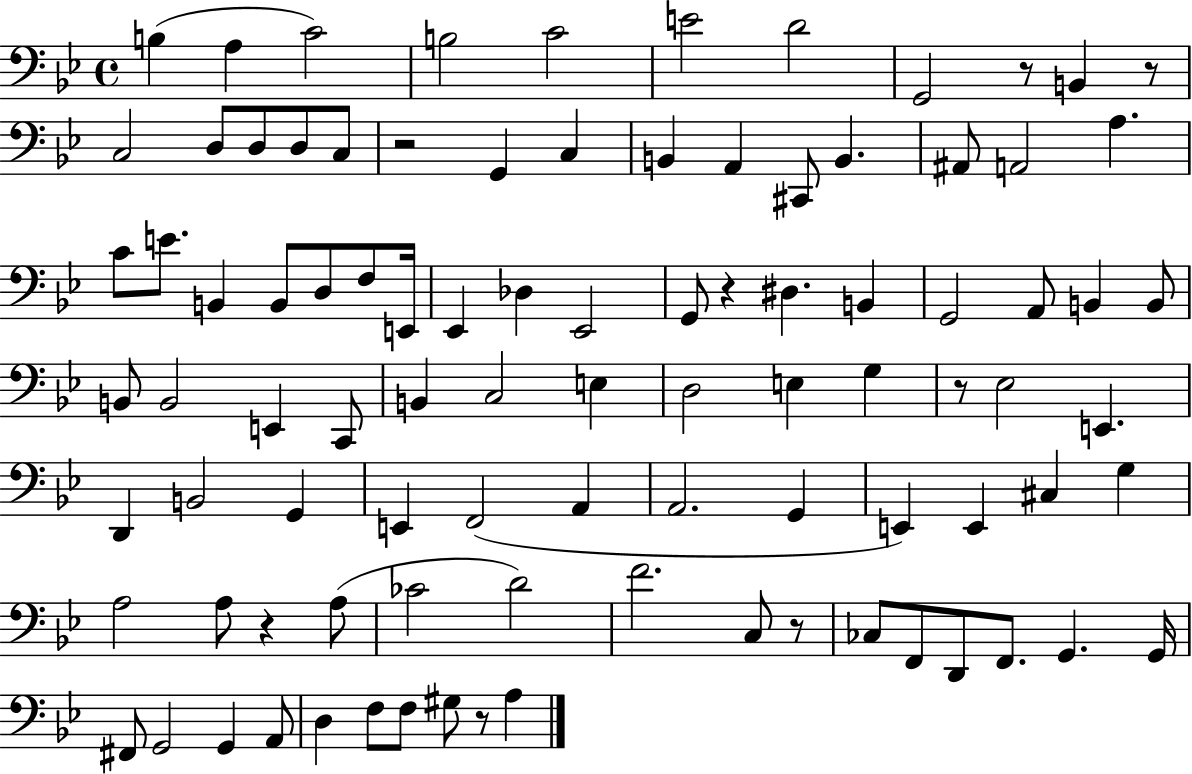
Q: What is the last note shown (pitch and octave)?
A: A3